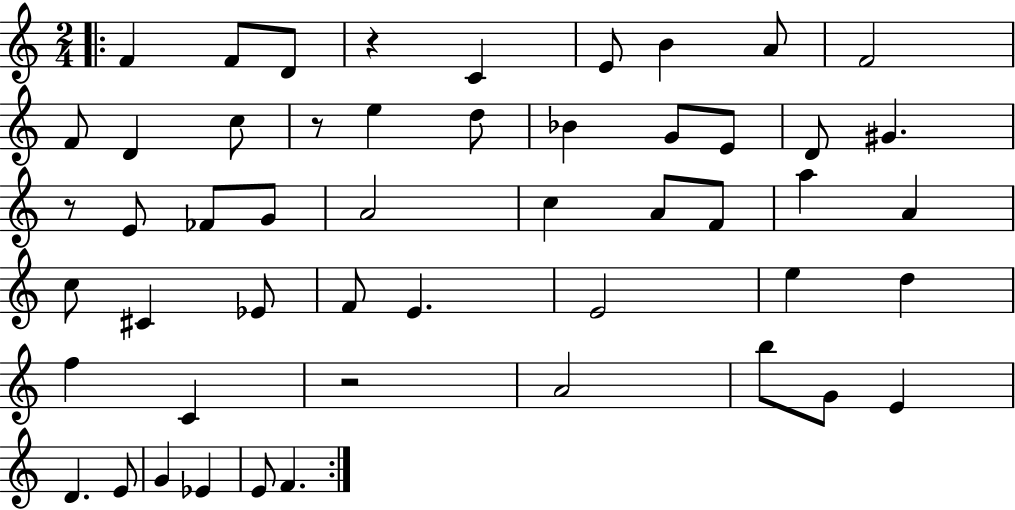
X:1
T:
M:2/4
L:1/8
K:C
|: F2 F D | z2 C2 | E B2 A | F4 |
F D2 c | z e2 d | _B2 G E | D ^G3 |
z E _F G | A4 | c2 A F | a2 A2 |
c ^C2 _E | F E3 | E4 | e2 d2 |
f2 C2 | z4 | A4 | b G E2 |
D3 E | G2 _E2 | E F3 :|